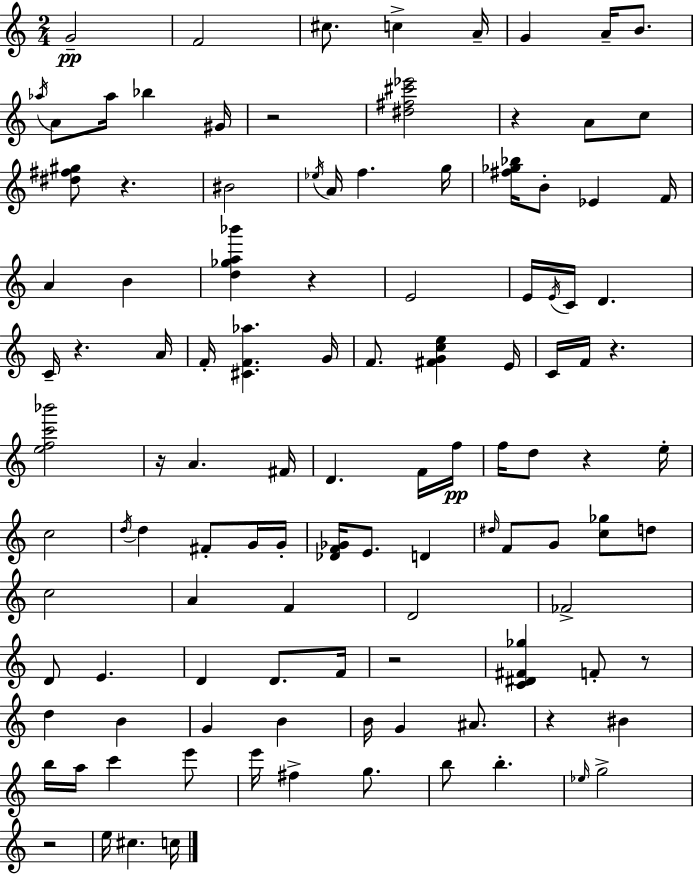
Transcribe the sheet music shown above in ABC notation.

X:1
T:
M:2/4
L:1/8
K:C
!pp!!tenuto!G4 | F4 | ^c3/2 !accent!=c2 !tenuto!A/2 | G2 !tenuto!A/2 B3/2 |
{/_a/2} =A _a/2 _b2 ^G/2 | z4 | [^d^f^c'_e']4 | z2 A c |
[^d^f^g] z3 | ^B4 | {/_e/2} A/2 f3 g/2 | [^f_g_b]/2 .=B _E2 =F/2 |
A2 B2 | [d_ga_b']2 z2 | E4 | E/2 {/E/2} C/2 D3 |
!tenuto!C/2 z3 A/2 | .F/2 [^CF_a]3 G/2 | F3/2 [^FGce]2 E/2 | C/2 F/2 z3 |
[efc'_b']4 | z/2 A3 ^F/2 | D3 F/2 !pp!f/2 | f/2 d z2 .e/2 |
c4 | {/d/2} d2 .^F G/2 .G/2 | [_DF_G]/2 E3/2 =D2 | {^d/2} F G [c_g] =d |
c4 | A2 F2 | D4 | !accent!_F4 |
D E3 | D2 D3/2 F/2 | z4 | [C^D^F_g]2 .=F z |
d2 B2 | G2 B2 | B/2 G2 ^A3/2 | z2 ^B2 |
b/2 a/2 c'2 e' | e'/2 !accent!^f2 g3/2 | b .b3 | {_e/2} !accent!g4 |
z4 | e/2 ^c3 =c/2 |]